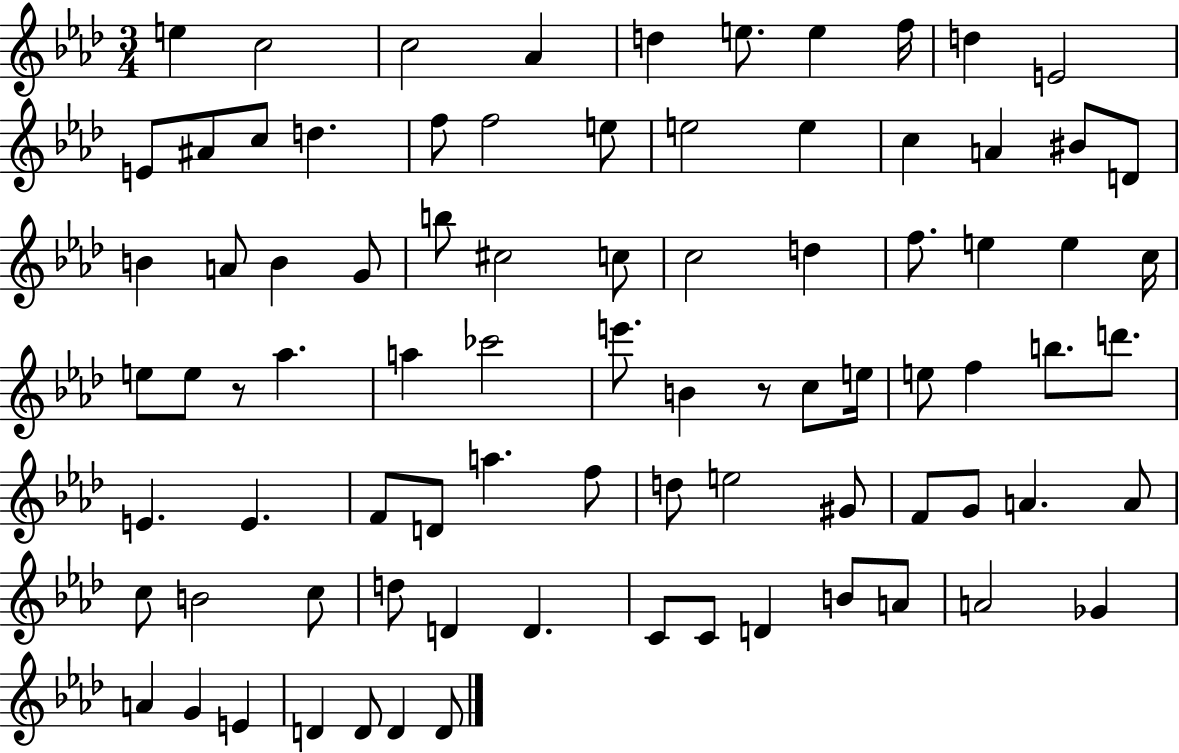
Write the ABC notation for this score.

X:1
T:
M:3/4
L:1/8
K:Ab
=e2 c4 | c4 A2 | =d2 =e3/2 =e2 f/2 | =d2 =E4 |
=E ^A c =d3 | f f4 =e | =e4 =e2 | c2 =A2 ^B =D |
=B2 =A =B2 G | =b ^c4 =c | c4 =d2 | f3/2 =e2 =e2 c/2 |
=e =e z a3 | =a2 _c'4 | =e'3/2 =B2 z c =e/2 | =e f2 =b3/2 =d'3/2 |
=E3 =E3 | F =D =a3 f | =d =e4 ^G | F G =A3 =A |
c =B4 c | =d =D2 =D3 | C C =D2 =B =A | =A4 _G2 |
=A2 G2 =E2 | =D2 =D =D2 =D |]